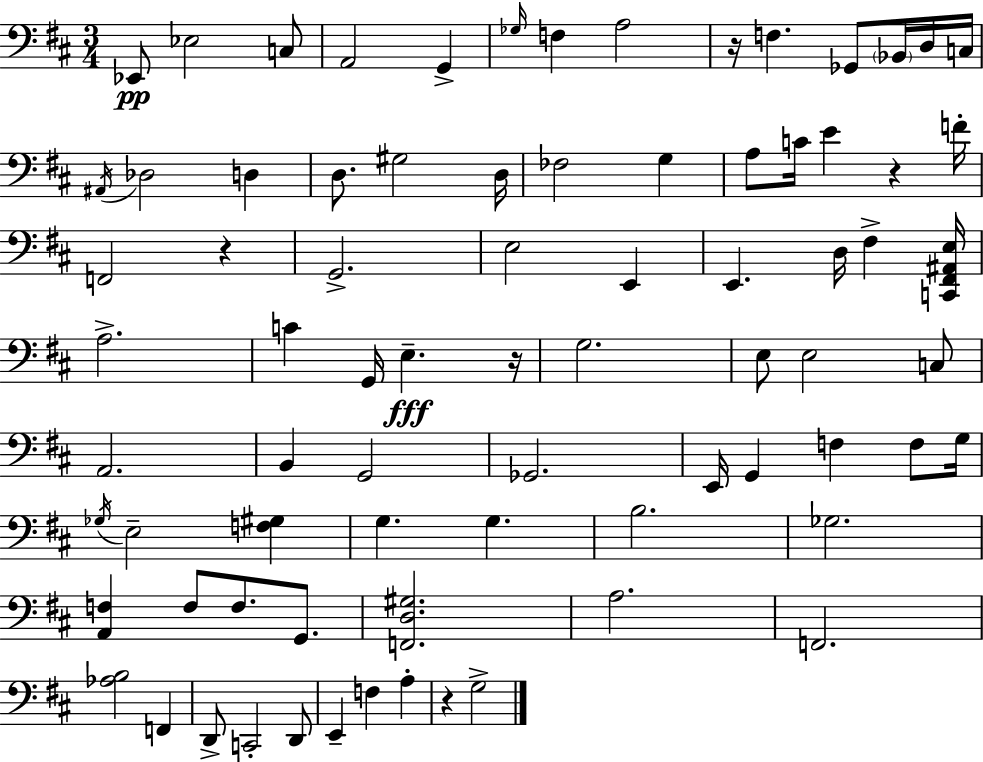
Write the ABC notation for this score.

X:1
T:
M:3/4
L:1/8
K:D clef=bass
!pp!_E,, _E,4 =C, | A,,4 !accent!G,,2 | {_G,/2} =F,2 A,4 | z/2 =F,3 _G,, _B,,/2 D,/2 =C,/2 |
{/^A,,/2} _D,4 =D,2 | D,3/2 ^G,4 D,/2 | _F,4 G,2 | A, =C/2 E2 z2 .=F/2 |
=F,,4 z2 | !accent!G,,6 | E,4 E,,2 | E,,3 D,/2 !accent!F,2 [=C,,F,,^A,,E,]/2 |
!accent!A,6 | =C2 G,,/2 !fff!!tenuto!E,3 z/2 | G,6 | E, E,4 =C, |
A,,6 | B,,2 G,,4 | _G,,6 | E,,/2 G,,2 =F,2 =F, G,/2 |
{/_G,/2} !tenuto!E,4 [=F,^G,]2 | G,3 G,3 | B,6 | _G,6 |
[A,,=F,]2 =F, =F,3/2 G,,3/2 | [=F,,D,^G,]6 | A,6 | =F,,6 |
[_A,B,]4 =F,,2 | !accent!D,, .=C,,4 D,, | !tenuto!E,,2 =F,2 .A,2 | z2 !accent!G,4 |]